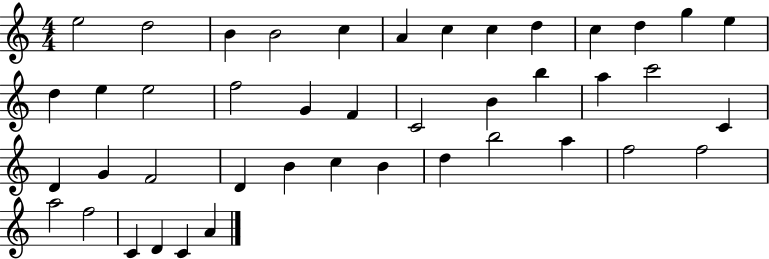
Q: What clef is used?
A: treble